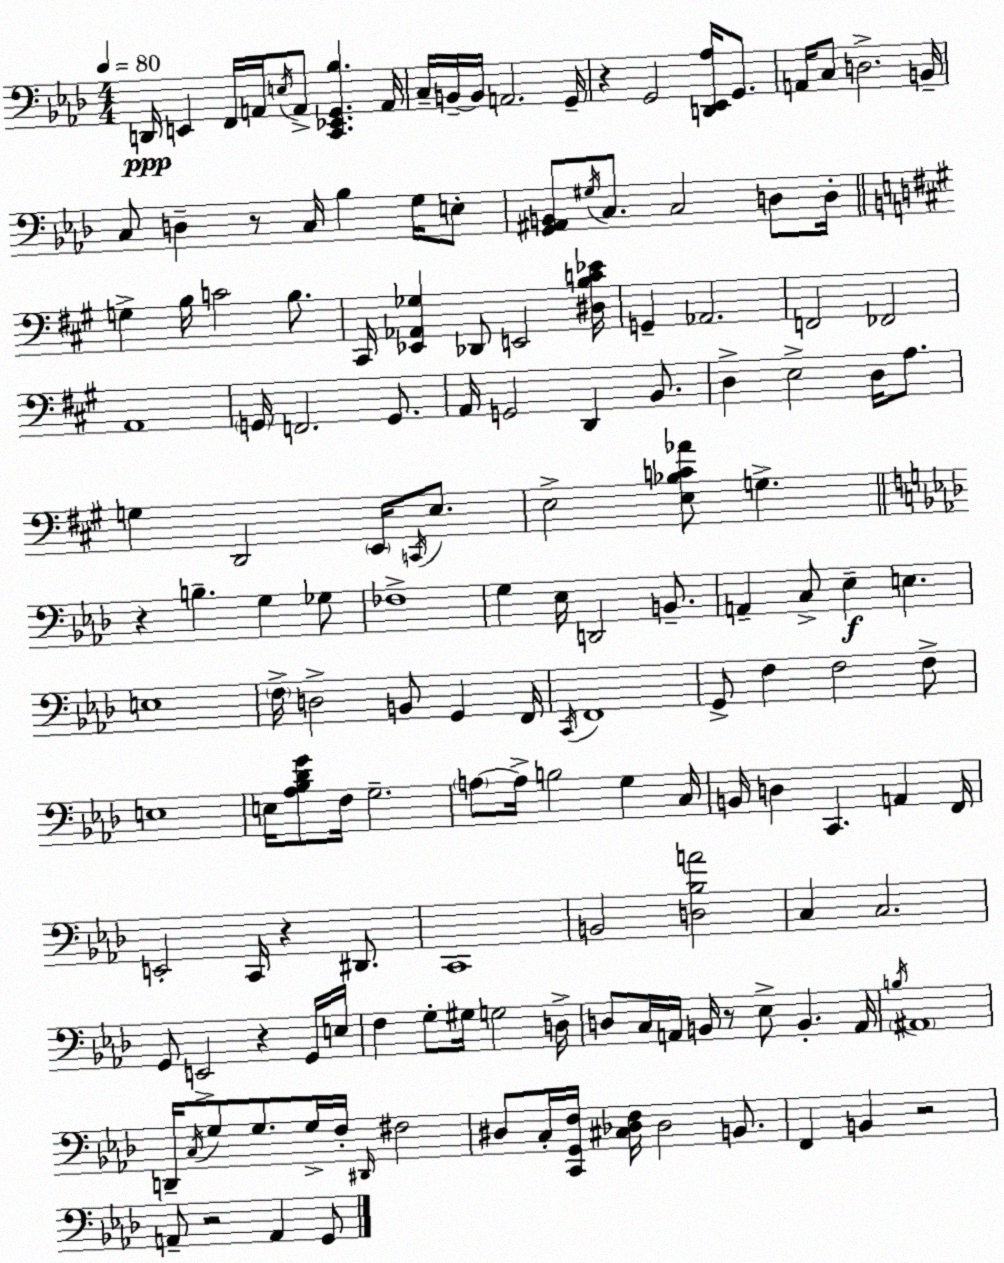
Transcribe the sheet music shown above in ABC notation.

X:1
T:
M:4/4
L:1/8
Q:1/4=80
K:Ab clef=bass
!ppp!=D,,/2 =E,,2 F,,/2 =A,,/2 {/=E,/2} !accent!=A,, [C,,_E,,G,,B,]3 =A,,/2 | !tenuto!C,/2 !tenuto!=B,,/2- =B,,/2 =A,,6 !tenuto!G,,/2 | z2 G,,4 [=D,,E,,A,]/2 G,,3/2 | =A,,/2 C, !accent!=D,6 !tenuto!=B,,/2 |
C, !tenuto!=D,2 z C,/2 B,2 G,/2 .=E, | [G,,^A,,=B,,] {/^G,/2} C,3/2 C,4 =D, .=D,/2 ||
K:A clef=bass
!accent!=G,2 B,/2 =C4 B,3/2 | C,,/2 [_E,,_A,,_G,]2 _D,, =E,,4 [^D,B,=C_E]/2 | !tenuto!=G,,2 _A,,6 | =F,,4 _F,,4 |
A,,8 | =G,,/2 =F,,6 =G,,3/2 | A,,/2 =G,,4 D,,2 B,,3/2 | !accent!D,2 !accent!E,4 D,/2 A,3/2 |
=G,2 D,,4 E,,/2 {/=C,,/2} E,3/2 | !accent!E,4 [E,_B,=C_A] !accent!=G,3 ||
K:Ab clef=bass
z2 !tenuto!=B,3 G,2 _G, | !accent!_F,8 | G,2 E,/2 =D,,4 !tenuto!=B,,3/2 | !tenuto!=A,,2 !accent!C, !f!!tenuto!E,2 =E,3 |
=E,8 | !accent!F,/2 !accent!=D,4 =B,, G,,2 F,,/2 | {/C,,/2} F,,8 | !accent!G,, F,2 F,4 !accent!F, |
=E,8 | =E,/2 [A,B,DG] F,/2 !tenuto!G,6 | =A,- !accent!=A,/2 =B,4 G,2 C,/2 | =B,,/2 =D,2 C,,3 =A,,2 F,,/2 |
.=E,,4 C,,/2 z2 ^D,,3/2 | C,,8 | =B,,4 [=D,_B,=A]4 | C,2 C,6 |
G,, !accent!=E,,4 z2 G,,/2 =E,/2 | F,2 .G, ^G,/2 =G,4 !accent!=D,/2 | =D, C,/2 =A,,/2 =B,,/2 z !accent!E, .=B,,3 =A,,/2 | {/=B,/2} ^A,,8 |
!tenuto!=D,,/2 {/C,/2} G, G,3/2 !accent!G,/2 .F,/2 {^D,,/2} ^F,4 | ^D, .C,/2 [C,,G,,F,]/2 [^C,_D,F,]/2 _D,4 =B,,3/2 | F,,2 =B,,2 z4 | !tenuto!=A,, z4 =A,,2 G,, |]